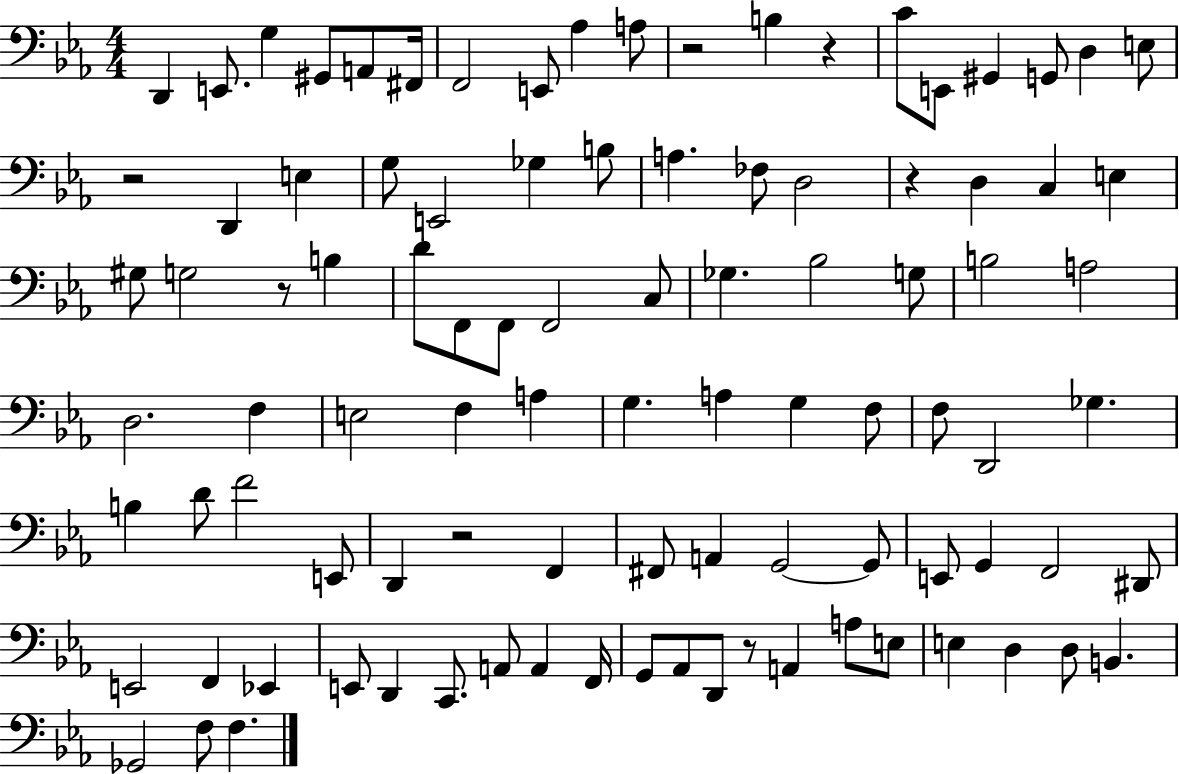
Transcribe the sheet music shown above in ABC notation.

X:1
T:
M:4/4
L:1/8
K:Eb clef=bass
D,,2 =E,,3/2 G,2 ^G,, =A,, ^F,,/2 | F,,4 =E,, A,2 =A, | z4 =B,2 z2 | C =E,, ^G,,2 =G,, D,2 =E, |
z4 D,,2 =E,2 | G, =E,,4 _G,2 =B, | =A,3 _F, D,4 | z2 D,2 C,2 =E,2 |
^G, =G,4 z =B,2 | D F,, F,, F,,4 C, | _G,3 B,4 =G, | =B,4 =A,4 |
D,6 F,2 | =E,4 F,2 =A,2 | G,3 =A,2 G,2 F, | F, D,,4 _G,3 |
=B,2 D F4 =E,, | D,,2 z4 F,,2 | ^F,, =A,,2 G,,4- G,, | =E,, G,,2 F,,4 ^D,, |
=E,,4 F,,2 _E,,2 | =E,, D,,2 C,,3/2 =A,, =A,,2 F,,/2 | G,, A,, D,, z =A,,2 =A, =E, | =E,2 D,2 D, =B,,3 |
_G,,4 F, F,3 |]